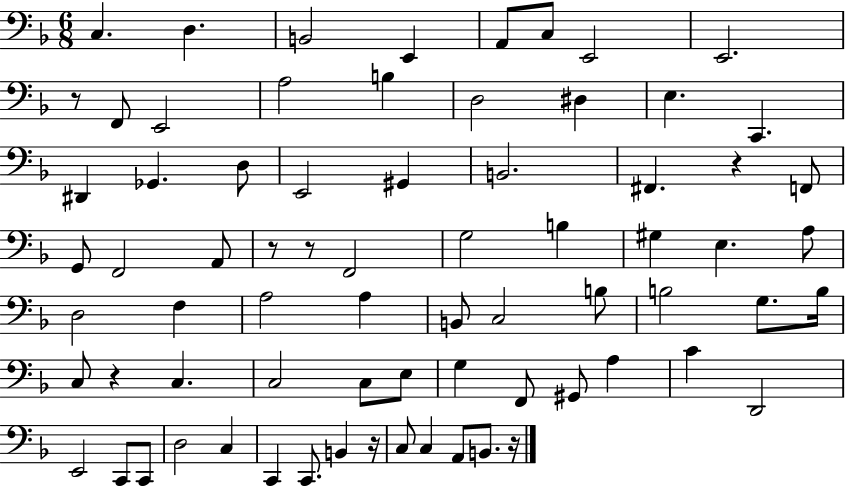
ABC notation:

X:1
T:
M:6/8
L:1/8
K:F clef=bass
C,3 D,3 | =B,,4 E,,2 | A,, C, E,,4 | E,,6 |
z F,, E,,4 | A,4 =B,2 | D,4 ^D,2 | E,3 C,,3 |
^D,,2 _G,,3 =D, | E,,4 ^G,,2 | =B,,6 | ^F,,3 z2 =F,, |
G,, F,,4 A,, | z z F,,4 | G,4 =B,2 | ^G,2 E,3 A, |
D,4 F,2 | A,4 A,2 | =B,, C,4 =B, | =B,4 G,3/2 =B,/2 |
C, z2 C,3 | C,4 C, E, | G,2 F,, ^G,, A,2 | C2 D,,4 |
E,,4 C,, C,, | D,4 C,2 | C,,2 C,,3/2 =B,,2 z/2 | C, C,2 A,, =B,,3/2 z/2 |]